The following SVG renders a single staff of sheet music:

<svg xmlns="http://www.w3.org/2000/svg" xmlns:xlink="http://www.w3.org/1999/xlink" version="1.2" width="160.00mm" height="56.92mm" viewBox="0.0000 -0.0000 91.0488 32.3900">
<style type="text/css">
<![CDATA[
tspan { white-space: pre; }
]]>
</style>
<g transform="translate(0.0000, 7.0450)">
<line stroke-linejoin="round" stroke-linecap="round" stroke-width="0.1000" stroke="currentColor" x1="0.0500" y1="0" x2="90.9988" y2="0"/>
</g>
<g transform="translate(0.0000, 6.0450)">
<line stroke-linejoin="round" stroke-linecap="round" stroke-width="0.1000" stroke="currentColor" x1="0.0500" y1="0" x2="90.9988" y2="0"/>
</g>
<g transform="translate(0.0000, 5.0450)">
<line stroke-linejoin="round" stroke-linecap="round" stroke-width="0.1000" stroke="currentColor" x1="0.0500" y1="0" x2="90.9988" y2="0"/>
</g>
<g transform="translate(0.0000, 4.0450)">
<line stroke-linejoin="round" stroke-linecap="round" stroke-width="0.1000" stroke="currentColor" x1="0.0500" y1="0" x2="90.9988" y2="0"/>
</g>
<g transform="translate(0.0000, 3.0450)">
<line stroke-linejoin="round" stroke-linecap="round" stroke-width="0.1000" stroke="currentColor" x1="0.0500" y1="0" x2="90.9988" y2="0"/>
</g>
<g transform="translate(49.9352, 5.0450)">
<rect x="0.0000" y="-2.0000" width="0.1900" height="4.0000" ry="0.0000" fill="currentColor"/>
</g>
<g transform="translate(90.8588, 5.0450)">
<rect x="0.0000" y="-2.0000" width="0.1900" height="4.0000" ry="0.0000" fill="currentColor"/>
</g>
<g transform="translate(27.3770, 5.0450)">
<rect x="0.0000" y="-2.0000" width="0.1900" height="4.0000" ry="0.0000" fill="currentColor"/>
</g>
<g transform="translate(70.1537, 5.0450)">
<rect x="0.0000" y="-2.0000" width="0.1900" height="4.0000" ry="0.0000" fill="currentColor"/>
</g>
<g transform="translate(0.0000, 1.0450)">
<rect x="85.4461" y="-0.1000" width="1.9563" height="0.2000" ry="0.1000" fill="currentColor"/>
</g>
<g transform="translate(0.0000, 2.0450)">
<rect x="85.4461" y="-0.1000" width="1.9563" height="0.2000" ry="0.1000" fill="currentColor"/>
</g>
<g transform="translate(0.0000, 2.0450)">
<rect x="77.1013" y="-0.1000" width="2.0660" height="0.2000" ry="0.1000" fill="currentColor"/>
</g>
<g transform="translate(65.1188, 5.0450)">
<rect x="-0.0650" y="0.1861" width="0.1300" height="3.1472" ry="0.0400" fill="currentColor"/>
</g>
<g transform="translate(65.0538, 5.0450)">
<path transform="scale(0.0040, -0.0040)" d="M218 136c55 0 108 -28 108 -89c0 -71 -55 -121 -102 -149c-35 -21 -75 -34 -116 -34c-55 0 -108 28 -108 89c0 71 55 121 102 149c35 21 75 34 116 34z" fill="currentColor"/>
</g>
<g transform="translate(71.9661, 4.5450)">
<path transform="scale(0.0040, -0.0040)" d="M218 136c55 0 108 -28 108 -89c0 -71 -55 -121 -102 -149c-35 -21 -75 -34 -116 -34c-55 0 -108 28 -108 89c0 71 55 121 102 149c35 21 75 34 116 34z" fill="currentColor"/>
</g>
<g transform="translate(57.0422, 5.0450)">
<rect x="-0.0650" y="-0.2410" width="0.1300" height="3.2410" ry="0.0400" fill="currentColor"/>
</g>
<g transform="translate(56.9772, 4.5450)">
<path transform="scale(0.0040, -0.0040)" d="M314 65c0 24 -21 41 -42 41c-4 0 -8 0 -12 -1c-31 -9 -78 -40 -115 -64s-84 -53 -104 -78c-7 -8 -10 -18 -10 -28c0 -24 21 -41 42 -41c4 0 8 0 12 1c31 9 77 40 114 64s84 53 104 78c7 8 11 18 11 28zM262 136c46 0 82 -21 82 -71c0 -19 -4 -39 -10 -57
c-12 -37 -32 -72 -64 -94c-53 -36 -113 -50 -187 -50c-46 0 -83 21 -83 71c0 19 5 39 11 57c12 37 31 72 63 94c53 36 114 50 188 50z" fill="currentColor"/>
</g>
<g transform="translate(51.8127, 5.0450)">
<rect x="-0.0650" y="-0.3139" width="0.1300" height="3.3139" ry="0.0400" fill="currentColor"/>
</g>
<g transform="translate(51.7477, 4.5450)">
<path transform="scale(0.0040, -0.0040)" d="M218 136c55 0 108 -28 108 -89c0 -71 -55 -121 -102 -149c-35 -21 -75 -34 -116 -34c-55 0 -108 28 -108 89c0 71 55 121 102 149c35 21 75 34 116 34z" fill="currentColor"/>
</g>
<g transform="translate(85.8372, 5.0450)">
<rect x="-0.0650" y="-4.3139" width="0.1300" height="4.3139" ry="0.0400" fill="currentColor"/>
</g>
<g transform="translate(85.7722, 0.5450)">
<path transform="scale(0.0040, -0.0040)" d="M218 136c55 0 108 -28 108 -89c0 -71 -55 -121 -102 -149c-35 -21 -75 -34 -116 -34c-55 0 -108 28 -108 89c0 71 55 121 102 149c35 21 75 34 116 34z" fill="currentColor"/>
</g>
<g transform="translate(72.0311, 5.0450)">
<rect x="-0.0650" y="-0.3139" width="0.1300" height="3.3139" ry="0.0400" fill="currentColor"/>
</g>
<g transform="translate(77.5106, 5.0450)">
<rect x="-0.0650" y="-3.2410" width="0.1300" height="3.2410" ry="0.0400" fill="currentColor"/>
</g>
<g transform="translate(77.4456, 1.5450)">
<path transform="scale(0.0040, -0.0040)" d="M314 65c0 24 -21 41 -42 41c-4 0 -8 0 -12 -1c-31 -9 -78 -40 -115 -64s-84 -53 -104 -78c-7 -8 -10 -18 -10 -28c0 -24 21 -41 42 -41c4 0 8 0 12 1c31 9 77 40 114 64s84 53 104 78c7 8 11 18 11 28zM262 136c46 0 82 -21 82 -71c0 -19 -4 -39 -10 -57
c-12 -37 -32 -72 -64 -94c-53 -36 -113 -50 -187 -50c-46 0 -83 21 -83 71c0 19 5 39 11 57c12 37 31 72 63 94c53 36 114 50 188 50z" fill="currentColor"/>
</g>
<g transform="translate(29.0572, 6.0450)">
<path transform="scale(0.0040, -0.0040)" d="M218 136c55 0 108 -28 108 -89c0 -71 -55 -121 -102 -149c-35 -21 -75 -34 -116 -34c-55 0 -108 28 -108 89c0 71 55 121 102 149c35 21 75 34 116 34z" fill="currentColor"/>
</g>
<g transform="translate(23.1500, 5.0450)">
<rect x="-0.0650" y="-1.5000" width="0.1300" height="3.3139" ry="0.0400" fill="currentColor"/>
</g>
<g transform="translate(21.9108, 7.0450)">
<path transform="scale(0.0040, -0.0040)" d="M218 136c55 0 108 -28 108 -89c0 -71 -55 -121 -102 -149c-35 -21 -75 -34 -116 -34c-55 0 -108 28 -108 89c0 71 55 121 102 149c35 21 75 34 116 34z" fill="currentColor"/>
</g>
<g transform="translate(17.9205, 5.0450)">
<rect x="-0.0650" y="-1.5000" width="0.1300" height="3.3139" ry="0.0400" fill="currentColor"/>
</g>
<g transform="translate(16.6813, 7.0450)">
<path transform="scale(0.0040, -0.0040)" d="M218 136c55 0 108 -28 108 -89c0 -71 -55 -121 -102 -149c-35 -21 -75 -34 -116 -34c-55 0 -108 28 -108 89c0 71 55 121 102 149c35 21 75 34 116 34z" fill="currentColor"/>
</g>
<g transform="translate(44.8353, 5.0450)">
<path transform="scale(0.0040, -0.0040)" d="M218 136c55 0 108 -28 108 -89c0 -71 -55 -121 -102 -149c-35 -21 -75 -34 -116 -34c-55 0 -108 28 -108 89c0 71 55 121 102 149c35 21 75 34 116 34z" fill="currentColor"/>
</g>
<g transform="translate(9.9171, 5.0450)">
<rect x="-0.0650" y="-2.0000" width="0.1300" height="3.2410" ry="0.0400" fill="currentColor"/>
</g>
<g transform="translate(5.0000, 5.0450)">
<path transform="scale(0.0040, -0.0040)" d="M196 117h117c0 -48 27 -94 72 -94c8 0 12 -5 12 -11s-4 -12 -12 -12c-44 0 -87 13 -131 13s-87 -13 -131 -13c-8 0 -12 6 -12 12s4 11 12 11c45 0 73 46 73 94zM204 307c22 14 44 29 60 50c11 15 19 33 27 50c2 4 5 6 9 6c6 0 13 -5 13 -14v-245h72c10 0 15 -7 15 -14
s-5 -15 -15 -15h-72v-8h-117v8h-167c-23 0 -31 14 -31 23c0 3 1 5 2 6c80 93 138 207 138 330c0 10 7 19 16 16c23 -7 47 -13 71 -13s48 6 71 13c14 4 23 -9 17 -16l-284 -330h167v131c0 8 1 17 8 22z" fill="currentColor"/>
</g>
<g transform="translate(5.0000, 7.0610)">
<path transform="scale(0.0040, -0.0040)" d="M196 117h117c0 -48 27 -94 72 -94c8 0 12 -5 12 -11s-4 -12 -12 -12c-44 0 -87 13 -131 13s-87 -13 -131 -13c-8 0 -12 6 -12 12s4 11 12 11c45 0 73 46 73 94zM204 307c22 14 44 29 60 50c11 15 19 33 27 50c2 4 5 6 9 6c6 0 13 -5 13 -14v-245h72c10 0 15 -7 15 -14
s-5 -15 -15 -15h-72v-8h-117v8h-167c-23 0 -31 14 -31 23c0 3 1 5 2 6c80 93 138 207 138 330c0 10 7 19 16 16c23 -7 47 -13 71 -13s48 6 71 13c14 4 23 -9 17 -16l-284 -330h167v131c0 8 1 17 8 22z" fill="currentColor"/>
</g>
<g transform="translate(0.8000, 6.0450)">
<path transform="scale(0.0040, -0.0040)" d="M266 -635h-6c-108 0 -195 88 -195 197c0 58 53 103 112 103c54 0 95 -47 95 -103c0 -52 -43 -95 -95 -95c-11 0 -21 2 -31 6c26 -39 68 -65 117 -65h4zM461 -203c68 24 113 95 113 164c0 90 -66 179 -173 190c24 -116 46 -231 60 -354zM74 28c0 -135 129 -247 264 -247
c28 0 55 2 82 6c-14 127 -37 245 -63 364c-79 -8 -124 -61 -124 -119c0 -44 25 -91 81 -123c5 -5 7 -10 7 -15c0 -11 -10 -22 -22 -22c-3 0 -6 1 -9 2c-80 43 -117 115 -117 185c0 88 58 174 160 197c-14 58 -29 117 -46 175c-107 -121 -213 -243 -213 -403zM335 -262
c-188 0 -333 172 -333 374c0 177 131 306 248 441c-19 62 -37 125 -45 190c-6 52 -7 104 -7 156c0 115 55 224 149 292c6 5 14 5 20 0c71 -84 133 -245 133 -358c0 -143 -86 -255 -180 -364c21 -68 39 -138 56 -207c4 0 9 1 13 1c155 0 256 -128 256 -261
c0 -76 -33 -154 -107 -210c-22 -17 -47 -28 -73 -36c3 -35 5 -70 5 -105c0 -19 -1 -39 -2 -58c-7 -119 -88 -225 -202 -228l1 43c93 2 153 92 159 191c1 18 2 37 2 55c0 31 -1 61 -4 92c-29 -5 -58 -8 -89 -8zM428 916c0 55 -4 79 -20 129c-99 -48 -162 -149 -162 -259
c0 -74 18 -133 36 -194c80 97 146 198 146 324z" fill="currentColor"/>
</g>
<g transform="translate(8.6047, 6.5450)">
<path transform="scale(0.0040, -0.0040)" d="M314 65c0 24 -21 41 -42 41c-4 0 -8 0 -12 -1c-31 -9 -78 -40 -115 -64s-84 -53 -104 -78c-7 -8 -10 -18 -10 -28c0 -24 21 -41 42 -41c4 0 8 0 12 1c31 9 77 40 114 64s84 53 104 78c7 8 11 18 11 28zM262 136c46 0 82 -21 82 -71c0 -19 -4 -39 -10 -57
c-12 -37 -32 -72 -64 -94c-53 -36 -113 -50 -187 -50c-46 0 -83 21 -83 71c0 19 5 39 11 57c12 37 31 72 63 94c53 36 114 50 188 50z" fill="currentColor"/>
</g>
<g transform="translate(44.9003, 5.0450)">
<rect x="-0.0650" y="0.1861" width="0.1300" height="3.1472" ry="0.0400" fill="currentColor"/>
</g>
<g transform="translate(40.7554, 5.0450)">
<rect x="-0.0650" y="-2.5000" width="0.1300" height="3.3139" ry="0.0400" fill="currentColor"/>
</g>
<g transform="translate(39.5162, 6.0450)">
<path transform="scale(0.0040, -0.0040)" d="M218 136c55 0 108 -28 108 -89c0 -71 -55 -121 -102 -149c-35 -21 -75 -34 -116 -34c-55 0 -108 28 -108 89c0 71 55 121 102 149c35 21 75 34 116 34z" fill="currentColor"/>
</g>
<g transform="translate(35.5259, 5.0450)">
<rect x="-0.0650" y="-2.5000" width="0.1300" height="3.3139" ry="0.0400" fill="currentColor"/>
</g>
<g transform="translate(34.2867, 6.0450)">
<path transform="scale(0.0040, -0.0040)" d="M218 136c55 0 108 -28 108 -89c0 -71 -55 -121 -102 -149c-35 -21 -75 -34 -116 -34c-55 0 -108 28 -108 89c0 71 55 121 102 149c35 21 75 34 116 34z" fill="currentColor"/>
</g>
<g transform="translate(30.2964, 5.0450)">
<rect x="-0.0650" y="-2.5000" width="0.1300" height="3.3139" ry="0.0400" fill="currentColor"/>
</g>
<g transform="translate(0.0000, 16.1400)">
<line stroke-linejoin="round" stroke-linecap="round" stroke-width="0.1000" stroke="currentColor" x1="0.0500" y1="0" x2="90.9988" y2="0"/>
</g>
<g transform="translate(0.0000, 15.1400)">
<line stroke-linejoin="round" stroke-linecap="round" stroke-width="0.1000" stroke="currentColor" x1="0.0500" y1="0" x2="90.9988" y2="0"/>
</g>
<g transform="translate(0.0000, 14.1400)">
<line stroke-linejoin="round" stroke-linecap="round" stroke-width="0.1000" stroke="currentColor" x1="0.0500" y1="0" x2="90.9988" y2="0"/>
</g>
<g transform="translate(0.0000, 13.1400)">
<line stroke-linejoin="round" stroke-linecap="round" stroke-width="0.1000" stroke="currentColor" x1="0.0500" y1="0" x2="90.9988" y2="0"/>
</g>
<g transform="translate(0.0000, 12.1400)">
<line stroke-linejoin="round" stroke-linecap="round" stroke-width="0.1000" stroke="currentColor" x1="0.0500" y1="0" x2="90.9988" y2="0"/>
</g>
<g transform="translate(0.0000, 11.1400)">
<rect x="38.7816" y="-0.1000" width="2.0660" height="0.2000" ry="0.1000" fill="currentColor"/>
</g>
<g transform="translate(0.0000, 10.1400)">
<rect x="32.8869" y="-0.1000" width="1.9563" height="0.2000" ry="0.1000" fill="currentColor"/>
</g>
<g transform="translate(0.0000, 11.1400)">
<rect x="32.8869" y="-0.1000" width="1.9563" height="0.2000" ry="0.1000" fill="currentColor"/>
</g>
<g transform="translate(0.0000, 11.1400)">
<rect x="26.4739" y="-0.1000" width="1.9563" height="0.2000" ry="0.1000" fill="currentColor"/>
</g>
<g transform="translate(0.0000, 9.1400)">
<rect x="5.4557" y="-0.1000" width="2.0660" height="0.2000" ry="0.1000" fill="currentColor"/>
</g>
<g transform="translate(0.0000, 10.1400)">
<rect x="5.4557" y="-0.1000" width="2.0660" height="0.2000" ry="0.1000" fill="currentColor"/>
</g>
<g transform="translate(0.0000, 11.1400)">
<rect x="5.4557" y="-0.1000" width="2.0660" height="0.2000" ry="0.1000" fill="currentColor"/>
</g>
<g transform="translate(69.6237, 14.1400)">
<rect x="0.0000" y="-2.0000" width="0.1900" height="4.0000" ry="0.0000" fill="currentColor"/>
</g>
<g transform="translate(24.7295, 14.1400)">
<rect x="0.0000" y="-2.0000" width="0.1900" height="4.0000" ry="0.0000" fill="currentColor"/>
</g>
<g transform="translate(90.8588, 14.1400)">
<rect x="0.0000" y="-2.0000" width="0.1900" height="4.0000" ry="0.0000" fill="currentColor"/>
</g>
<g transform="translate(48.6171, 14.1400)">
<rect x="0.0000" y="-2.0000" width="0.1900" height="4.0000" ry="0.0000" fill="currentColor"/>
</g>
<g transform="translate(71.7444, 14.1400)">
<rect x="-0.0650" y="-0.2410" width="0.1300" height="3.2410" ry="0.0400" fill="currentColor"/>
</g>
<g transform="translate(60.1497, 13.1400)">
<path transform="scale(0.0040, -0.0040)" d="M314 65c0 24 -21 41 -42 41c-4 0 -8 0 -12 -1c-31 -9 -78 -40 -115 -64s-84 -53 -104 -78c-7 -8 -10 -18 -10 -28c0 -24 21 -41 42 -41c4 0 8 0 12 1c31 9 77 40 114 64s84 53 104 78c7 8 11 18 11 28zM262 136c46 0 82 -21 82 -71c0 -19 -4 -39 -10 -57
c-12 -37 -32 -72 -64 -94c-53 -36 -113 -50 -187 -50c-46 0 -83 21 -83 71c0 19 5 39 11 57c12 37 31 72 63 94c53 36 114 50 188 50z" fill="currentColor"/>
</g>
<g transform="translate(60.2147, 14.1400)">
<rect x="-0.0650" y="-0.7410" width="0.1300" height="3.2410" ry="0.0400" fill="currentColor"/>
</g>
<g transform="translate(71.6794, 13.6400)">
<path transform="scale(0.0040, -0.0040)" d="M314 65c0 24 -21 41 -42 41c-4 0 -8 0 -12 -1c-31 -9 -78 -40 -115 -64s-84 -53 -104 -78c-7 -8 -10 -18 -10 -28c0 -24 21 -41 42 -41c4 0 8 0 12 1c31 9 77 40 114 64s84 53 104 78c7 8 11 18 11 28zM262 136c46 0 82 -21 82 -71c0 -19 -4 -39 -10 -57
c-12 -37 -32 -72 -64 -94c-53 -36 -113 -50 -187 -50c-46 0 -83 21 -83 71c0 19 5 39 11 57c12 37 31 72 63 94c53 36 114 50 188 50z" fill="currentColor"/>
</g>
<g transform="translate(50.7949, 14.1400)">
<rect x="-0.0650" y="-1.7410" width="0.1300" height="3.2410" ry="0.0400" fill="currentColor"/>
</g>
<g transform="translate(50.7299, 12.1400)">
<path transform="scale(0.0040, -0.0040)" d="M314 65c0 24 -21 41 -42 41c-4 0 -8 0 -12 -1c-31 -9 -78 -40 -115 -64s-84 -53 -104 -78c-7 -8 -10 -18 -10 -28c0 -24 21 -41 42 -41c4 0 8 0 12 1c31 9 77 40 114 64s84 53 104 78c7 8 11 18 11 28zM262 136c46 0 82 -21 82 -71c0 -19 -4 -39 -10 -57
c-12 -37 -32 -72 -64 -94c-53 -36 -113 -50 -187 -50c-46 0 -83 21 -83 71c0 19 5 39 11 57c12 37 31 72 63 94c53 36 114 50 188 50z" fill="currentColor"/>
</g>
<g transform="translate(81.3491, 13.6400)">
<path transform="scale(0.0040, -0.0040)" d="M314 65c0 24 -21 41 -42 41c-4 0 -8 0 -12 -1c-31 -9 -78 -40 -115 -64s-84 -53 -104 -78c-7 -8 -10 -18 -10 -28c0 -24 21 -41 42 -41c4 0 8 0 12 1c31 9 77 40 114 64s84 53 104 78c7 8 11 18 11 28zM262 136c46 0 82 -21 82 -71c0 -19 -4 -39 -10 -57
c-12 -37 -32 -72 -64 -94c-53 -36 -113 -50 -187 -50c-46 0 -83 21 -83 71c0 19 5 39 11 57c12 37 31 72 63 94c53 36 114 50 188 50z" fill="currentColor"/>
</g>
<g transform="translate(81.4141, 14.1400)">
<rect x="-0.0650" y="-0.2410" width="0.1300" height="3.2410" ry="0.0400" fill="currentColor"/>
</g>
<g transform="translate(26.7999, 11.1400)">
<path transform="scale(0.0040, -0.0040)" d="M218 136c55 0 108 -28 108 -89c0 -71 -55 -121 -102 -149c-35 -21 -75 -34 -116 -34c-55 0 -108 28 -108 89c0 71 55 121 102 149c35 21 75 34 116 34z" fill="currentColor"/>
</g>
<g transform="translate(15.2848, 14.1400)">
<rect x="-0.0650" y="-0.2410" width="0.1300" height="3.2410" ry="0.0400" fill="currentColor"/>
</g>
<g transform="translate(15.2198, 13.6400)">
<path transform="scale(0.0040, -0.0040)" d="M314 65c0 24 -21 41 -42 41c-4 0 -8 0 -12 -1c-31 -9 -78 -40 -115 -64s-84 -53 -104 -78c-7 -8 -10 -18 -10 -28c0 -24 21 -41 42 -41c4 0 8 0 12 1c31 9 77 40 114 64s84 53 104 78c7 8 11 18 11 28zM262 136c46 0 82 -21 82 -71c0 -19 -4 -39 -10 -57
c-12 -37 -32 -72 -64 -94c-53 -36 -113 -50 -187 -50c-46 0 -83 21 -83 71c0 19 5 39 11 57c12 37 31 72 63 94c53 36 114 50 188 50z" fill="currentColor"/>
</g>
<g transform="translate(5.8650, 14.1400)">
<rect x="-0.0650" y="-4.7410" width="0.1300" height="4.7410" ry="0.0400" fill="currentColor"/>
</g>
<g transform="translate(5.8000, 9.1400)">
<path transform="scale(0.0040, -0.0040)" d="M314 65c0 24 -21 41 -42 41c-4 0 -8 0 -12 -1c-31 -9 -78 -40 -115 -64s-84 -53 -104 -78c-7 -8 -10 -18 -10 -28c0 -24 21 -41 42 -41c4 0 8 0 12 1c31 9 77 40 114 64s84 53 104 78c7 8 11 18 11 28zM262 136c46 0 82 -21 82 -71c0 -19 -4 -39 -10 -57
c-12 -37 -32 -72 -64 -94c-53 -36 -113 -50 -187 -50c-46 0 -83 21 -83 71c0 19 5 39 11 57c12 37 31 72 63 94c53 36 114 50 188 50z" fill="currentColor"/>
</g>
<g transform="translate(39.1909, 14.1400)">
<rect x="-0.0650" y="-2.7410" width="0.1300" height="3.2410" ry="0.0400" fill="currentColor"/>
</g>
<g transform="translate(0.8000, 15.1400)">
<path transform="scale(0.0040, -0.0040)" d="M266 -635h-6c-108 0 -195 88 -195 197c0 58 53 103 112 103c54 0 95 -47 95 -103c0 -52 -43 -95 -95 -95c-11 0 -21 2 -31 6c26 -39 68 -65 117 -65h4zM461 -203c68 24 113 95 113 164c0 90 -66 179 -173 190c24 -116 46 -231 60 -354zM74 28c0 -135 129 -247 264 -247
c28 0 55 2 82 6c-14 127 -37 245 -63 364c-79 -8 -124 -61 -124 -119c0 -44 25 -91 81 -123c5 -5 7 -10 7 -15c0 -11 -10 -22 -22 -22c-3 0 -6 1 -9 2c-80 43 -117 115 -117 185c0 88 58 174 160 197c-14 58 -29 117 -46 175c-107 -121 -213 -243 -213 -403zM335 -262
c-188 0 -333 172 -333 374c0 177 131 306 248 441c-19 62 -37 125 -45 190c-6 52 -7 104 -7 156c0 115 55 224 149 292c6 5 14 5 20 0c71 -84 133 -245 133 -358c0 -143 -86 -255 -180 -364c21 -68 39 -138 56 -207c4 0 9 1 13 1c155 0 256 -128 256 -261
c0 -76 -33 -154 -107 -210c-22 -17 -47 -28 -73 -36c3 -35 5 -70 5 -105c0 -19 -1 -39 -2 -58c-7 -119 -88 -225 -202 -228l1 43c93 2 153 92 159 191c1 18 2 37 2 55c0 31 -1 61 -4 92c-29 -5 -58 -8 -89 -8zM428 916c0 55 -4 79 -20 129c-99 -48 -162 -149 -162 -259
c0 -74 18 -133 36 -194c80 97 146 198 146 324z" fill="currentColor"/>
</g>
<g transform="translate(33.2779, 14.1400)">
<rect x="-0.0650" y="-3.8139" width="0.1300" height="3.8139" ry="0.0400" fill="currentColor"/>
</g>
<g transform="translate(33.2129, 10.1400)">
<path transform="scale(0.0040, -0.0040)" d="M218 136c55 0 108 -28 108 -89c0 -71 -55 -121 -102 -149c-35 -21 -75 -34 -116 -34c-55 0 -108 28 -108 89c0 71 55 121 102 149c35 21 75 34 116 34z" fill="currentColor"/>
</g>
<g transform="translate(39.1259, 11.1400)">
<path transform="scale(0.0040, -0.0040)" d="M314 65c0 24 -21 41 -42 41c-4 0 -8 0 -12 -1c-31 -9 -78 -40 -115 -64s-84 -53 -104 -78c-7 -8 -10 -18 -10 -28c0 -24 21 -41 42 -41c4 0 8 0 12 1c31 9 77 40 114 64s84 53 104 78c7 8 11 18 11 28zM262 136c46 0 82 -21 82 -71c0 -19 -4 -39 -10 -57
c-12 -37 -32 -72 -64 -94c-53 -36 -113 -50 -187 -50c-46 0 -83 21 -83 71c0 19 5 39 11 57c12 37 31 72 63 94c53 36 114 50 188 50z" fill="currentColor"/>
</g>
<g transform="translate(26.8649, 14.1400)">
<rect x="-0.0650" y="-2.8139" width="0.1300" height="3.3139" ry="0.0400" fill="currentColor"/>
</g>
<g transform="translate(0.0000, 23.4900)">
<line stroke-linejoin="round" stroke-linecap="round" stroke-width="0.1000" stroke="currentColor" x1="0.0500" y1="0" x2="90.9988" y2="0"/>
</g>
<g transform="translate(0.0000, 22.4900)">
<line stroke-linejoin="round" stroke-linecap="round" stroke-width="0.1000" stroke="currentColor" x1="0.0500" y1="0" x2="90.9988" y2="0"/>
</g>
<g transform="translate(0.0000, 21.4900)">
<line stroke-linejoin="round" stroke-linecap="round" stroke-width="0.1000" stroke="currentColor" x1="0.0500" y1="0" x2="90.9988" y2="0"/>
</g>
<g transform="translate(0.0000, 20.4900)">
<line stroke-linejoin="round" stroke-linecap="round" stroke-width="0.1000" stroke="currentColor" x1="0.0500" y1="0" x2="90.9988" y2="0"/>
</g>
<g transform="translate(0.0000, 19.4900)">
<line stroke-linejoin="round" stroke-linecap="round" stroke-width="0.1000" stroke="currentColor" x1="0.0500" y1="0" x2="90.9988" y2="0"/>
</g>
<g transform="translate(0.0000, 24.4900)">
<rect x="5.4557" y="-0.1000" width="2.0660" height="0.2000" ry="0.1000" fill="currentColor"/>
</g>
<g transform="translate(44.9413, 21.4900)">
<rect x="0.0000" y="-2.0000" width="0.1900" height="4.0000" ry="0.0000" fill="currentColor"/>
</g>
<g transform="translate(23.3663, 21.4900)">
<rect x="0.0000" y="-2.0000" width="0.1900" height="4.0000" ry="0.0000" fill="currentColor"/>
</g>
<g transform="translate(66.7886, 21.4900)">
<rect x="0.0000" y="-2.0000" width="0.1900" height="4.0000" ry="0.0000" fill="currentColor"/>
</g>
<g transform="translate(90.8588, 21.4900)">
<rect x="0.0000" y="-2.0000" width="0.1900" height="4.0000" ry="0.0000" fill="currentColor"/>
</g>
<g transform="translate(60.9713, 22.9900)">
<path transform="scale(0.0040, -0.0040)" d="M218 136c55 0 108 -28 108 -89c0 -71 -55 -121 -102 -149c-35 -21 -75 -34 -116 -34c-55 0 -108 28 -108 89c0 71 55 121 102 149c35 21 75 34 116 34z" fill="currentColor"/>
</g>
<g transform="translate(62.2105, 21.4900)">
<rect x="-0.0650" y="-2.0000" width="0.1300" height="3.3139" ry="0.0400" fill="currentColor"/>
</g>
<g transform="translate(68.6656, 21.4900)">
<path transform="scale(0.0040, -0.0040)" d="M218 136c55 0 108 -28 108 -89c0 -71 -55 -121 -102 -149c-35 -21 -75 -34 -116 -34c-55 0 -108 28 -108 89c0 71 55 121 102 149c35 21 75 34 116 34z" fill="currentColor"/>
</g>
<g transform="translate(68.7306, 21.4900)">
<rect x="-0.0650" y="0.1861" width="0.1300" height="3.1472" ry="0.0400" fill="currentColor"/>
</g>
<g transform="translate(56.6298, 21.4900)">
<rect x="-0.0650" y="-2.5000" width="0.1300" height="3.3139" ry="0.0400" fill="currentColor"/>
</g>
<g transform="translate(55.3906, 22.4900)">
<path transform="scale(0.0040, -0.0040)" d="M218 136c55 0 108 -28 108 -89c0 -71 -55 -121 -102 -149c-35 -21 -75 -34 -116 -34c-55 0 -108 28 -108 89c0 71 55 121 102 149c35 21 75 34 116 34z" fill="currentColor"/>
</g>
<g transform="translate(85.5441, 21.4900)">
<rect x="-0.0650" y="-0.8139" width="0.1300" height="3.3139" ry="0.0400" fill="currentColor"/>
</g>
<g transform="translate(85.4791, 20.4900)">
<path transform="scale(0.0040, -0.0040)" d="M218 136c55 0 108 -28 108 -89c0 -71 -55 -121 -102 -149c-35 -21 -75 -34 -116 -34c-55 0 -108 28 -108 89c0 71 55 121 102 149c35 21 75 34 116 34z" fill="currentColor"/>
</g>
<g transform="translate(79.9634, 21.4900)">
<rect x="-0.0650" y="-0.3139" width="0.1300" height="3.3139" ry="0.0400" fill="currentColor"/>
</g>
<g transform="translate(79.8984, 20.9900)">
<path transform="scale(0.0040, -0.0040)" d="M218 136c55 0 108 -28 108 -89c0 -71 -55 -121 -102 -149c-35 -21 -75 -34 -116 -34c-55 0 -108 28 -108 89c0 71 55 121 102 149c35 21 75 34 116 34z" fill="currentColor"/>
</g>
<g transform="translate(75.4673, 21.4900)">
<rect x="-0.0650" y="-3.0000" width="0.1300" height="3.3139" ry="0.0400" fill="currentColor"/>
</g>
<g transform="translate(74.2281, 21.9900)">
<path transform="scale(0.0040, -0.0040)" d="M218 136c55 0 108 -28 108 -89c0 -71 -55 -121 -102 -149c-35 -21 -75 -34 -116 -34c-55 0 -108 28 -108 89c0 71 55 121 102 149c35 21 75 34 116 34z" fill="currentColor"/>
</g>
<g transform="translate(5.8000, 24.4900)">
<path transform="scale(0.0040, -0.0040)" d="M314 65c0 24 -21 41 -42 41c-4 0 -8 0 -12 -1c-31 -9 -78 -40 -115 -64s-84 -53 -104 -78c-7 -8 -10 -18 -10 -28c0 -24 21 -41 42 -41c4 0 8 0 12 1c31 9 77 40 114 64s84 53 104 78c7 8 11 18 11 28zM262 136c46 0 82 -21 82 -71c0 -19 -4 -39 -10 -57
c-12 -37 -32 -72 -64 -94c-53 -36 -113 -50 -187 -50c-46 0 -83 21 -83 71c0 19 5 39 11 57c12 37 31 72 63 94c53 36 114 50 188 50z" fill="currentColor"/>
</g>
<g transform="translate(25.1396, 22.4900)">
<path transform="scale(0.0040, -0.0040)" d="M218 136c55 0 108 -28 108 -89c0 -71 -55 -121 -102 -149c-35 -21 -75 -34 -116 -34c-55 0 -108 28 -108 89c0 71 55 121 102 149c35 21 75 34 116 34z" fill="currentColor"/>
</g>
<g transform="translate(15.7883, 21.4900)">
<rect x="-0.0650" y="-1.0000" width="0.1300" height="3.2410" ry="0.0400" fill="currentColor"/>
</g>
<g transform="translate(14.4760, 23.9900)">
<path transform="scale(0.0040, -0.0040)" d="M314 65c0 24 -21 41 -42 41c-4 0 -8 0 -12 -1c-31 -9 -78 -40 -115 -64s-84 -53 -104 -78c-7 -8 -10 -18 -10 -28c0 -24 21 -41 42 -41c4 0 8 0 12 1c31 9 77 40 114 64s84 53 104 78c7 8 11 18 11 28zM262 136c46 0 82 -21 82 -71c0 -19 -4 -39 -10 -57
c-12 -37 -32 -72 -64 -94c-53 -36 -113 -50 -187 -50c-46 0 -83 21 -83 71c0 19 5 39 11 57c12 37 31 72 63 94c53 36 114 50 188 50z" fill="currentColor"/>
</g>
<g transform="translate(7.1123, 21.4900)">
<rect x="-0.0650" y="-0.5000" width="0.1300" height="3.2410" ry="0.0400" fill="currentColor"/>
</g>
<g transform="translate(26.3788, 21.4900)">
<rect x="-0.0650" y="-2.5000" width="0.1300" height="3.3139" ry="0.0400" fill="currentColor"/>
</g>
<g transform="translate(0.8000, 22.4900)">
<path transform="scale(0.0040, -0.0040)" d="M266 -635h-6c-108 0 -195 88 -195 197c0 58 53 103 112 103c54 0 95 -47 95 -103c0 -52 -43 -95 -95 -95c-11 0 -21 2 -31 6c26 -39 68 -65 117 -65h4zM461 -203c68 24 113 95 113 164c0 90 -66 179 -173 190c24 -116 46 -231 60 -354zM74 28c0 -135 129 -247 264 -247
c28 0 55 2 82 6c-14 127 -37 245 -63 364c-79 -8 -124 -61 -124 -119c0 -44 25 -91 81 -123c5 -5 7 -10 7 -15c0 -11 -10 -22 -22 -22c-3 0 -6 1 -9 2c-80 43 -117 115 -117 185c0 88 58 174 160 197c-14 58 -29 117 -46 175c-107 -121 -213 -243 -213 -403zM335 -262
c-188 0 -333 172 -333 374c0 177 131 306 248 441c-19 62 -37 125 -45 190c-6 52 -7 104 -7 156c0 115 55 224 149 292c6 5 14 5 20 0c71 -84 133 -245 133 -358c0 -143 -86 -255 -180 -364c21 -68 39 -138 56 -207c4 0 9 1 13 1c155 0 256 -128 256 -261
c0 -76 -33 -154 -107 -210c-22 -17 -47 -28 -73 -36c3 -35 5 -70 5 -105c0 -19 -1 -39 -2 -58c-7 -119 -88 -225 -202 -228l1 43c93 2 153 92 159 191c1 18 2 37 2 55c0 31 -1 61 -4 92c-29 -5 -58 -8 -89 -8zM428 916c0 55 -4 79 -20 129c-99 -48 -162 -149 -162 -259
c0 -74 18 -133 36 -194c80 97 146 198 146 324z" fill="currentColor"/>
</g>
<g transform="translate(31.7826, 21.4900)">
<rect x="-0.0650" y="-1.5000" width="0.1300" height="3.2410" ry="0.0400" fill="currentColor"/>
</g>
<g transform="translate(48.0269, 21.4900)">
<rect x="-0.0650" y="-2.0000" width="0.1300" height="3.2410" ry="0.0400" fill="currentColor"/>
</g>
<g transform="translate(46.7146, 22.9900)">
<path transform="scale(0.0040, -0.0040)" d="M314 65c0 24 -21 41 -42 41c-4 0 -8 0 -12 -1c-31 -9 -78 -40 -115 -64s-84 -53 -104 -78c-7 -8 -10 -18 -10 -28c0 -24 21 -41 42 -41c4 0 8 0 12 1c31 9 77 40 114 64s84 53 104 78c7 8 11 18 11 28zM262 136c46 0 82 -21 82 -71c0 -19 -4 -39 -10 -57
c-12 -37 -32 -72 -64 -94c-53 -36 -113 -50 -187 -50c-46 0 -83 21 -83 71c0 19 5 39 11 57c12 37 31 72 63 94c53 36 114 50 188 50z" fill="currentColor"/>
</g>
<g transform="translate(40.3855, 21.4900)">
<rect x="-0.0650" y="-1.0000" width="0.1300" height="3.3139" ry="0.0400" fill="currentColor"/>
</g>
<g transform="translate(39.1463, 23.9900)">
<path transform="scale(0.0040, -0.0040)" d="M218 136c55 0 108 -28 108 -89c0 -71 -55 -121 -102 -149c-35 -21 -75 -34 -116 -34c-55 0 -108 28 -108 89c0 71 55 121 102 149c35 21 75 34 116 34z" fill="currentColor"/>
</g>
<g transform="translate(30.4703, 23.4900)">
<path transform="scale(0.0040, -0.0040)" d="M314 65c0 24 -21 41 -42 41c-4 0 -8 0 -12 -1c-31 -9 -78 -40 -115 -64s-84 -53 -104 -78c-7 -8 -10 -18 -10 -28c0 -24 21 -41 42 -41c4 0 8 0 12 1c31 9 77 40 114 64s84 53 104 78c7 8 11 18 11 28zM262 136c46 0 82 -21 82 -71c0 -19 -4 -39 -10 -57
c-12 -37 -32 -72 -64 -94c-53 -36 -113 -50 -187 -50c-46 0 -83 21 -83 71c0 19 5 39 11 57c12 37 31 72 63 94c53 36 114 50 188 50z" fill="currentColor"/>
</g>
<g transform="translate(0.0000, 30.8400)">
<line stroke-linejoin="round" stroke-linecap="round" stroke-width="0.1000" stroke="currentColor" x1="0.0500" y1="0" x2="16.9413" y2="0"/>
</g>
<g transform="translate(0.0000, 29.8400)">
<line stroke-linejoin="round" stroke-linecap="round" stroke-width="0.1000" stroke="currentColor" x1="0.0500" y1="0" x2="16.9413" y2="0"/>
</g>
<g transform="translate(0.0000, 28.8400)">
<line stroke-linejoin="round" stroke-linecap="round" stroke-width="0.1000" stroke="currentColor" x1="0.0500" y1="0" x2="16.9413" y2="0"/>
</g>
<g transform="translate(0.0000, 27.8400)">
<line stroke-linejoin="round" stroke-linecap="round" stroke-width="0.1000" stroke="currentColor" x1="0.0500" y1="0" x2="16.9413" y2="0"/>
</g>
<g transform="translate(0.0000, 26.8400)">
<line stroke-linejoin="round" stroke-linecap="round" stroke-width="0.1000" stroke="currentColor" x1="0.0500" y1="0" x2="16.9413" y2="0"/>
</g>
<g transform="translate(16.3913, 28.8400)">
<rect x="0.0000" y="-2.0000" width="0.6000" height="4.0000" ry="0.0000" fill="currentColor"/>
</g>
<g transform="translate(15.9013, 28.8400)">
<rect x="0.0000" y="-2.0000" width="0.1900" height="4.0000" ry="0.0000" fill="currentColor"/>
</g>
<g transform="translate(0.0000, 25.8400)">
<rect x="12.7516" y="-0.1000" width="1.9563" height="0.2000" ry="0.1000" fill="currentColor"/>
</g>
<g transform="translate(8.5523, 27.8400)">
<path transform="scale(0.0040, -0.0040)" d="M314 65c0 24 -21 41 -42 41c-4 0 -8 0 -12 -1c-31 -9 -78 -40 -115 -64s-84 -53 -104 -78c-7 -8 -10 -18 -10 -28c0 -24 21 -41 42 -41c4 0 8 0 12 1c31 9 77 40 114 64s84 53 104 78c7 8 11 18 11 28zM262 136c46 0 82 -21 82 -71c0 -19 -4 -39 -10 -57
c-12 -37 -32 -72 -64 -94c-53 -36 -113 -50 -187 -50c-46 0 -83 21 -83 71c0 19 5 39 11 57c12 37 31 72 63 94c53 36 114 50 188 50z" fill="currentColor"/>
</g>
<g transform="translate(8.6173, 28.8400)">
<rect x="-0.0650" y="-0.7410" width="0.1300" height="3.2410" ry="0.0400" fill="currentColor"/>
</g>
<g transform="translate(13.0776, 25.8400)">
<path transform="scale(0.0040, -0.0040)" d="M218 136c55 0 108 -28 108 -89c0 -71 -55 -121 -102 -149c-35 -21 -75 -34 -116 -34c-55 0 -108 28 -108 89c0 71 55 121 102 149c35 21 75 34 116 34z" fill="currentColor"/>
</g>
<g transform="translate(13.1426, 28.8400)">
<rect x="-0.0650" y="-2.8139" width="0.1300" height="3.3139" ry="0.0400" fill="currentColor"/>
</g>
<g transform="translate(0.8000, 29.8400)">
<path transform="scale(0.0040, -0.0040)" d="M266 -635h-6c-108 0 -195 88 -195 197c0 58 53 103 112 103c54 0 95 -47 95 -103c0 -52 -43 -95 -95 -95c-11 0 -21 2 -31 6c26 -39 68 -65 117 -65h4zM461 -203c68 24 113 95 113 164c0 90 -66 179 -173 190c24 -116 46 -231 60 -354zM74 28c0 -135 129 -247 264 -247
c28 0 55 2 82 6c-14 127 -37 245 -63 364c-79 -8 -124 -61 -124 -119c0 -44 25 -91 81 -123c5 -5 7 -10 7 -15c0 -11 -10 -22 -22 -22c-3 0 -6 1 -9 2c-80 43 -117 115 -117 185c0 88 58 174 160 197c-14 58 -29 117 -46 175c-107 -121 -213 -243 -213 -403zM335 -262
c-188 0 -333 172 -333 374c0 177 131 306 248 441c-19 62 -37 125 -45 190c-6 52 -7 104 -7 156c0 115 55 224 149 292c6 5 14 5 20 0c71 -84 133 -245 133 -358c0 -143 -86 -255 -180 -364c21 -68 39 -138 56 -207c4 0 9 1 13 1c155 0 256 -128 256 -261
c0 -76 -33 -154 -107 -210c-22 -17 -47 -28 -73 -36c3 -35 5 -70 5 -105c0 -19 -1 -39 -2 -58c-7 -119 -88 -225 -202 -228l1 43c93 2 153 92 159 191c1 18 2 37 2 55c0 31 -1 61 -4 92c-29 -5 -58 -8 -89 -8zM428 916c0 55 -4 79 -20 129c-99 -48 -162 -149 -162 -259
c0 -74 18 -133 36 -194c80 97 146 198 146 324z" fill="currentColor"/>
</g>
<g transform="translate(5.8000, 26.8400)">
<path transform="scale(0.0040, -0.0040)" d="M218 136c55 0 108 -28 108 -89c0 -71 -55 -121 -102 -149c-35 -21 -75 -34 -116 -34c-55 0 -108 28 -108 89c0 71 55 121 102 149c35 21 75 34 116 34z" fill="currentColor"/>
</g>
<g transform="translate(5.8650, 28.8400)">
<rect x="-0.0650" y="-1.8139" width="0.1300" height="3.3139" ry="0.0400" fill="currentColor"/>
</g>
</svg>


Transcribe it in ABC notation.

X:1
T:
M:4/4
L:1/8
K:C
F4 E2 E2 | G2 G2 G2 B2 | c2 c4 B2 | c2 b4 d'2 |
e'4 c4 | a2 c'2 a4 | f4 d4 | c4 c4 |
C4 D4 | G2 E4 D2 | F4 G2 F2 | B2 A2 c2 d2 |
f2 d4 a2 |]